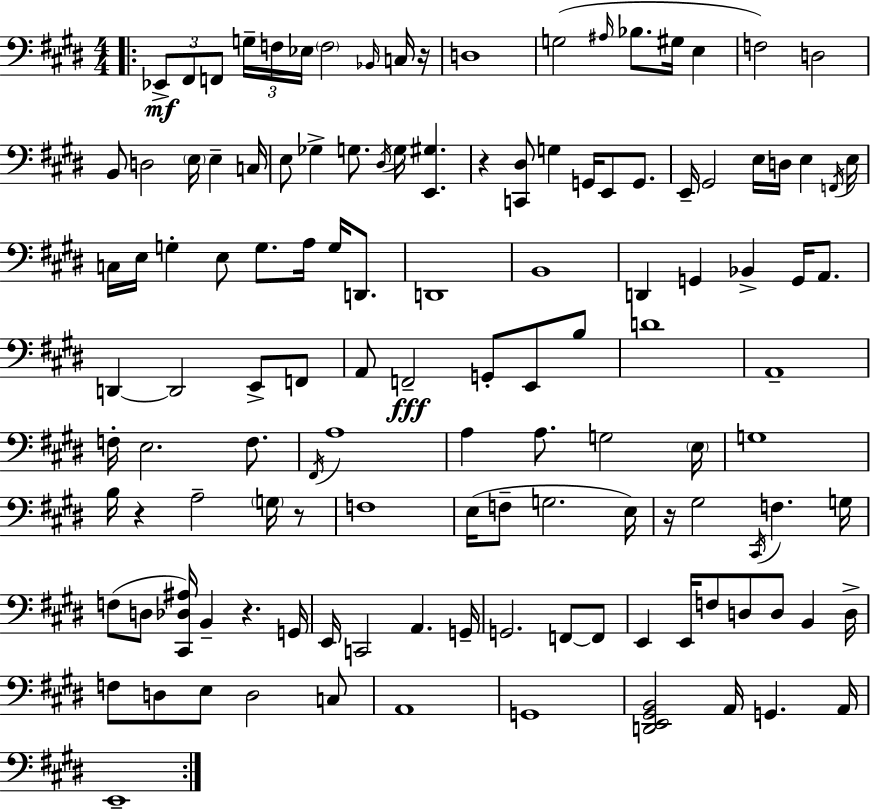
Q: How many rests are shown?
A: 6